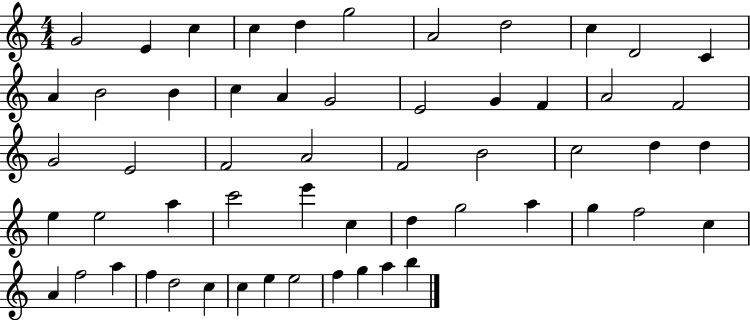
G4/h E4/q C5/q C5/q D5/q G5/h A4/h D5/h C5/q D4/h C4/q A4/q B4/h B4/q C5/q A4/q G4/h E4/h G4/q F4/q A4/h F4/h G4/h E4/h F4/h A4/h F4/h B4/h C5/h D5/q D5/q E5/q E5/h A5/q C6/h E6/q C5/q D5/q G5/h A5/q G5/q F5/h C5/q A4/q F5/h A5/q F5/q D5/h C5/q C5/q E5/q E5/h F5/q G5/q A5/q B5/q